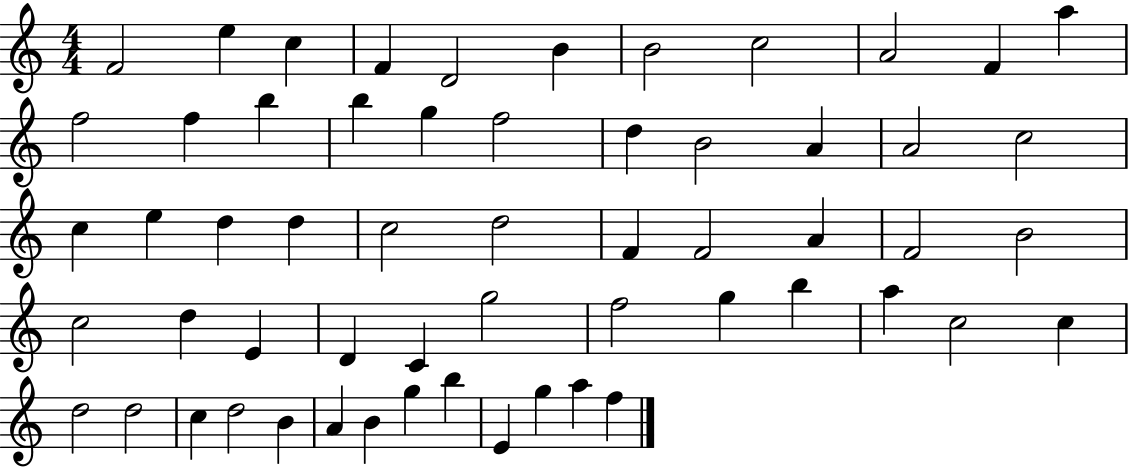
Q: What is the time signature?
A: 4/4